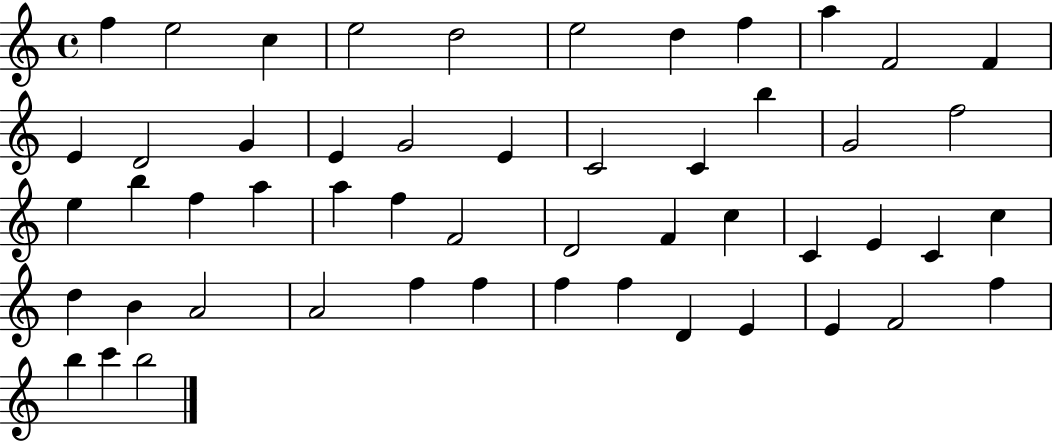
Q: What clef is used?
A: treble